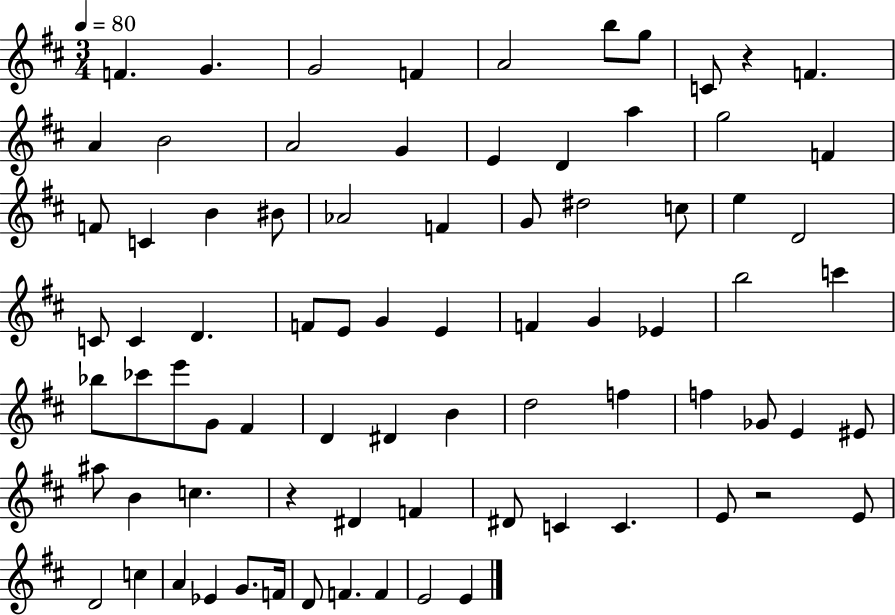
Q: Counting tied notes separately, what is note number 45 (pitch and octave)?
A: G4